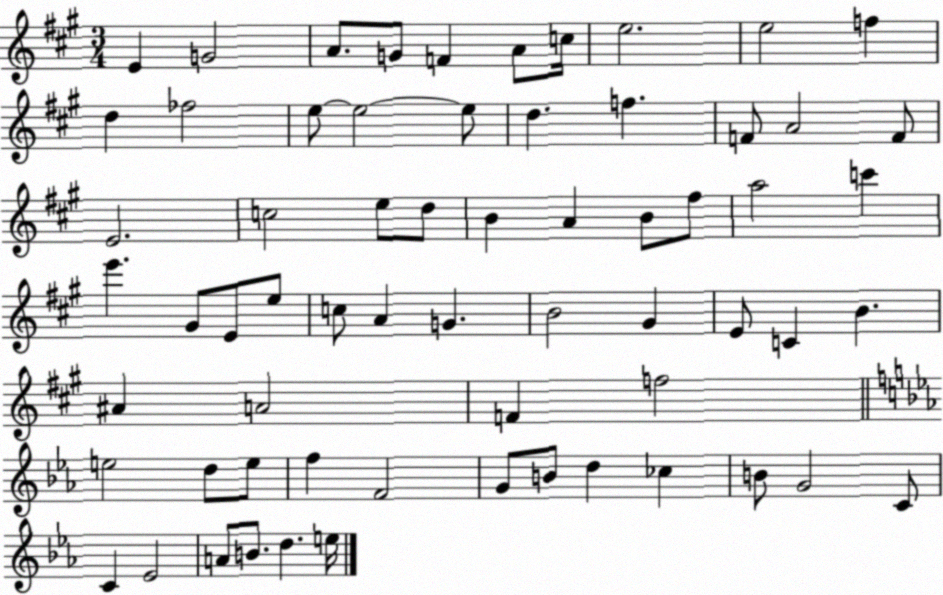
X:1
T:
M:3/4
L:1/8
K:A
E2 =G4 | A3/2 =G =F2 A =c/2 | e6 | e4 =f2 |
d2 _f4 | e- e4- e | d3 =f3 | =F A4 =F |
E6 | =c4 e d | B2 A2 B f | a4 =c'2 |
e'3 G E e | =c A2 =G3 | B4 G2 | E =C2 B3 |
^A2 =A4 | =F2 =f4 ||
K:Cm
=e4 d =e | f2 F4 | G =B d2 _c2 | =B G4 C |
C2 E4 | =A =B3/2 d3 =e/2 |]